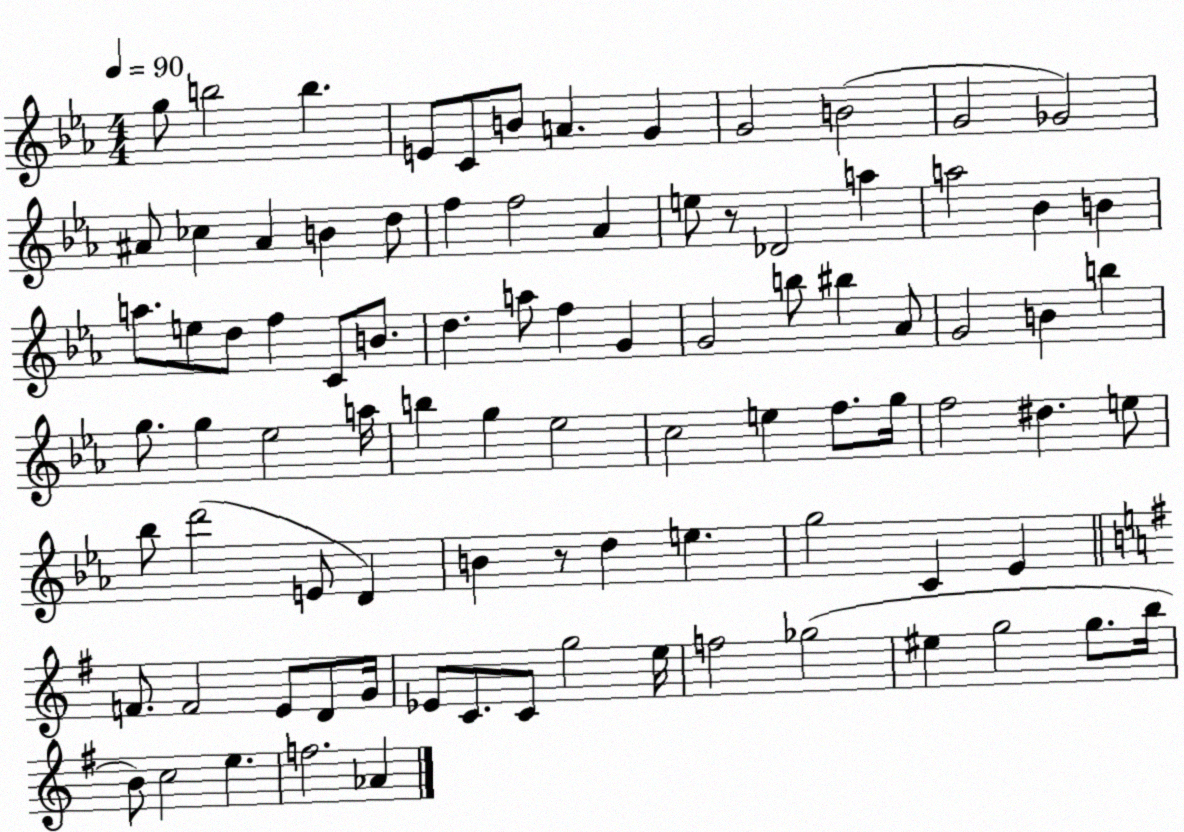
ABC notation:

X:1
T:
M:4/4
L:1/8
Q:1/4=90
K:Eb
g =b4 =b3 | =E C =B =A3 G2 | G4 (=B4 | G4 _G4) |
^A _c2 ^A2 =B2 d | f2 f4 A2 | =e z _D4 =a2 | =a4 B2 =B2 |
=a3/2 =e d f2 C =B3/2 | d3 =a f2 G2 | G4 =b ^b2 A | G4 =B2 =b2 |
g3/2 g2 e4 =a/2 | =b2 g2 e4 | c4 =e2 f3/2 g/2 | f4 ^d3 =e |
b (d'4 =E D2) | =B2 z d2 =e3 | g4 C2 E2 ||
K:Em
=F3/2 =F4 E D G/2 | _E C3/2 C g4 =e/2 | =f4 (_g4 | ^e2 g4 g3/2 b/2 |
B) c4 e3 | =f6 _A2 |]